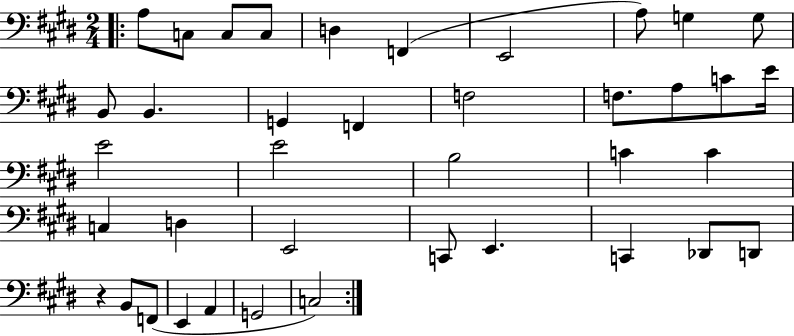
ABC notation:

X:1
T:
M:2/4
L:1/8
K:E clef=bass
|: A, =C, =C, =C, | =D,2 (=F,,2 | E,,4 | A,) =G,2 =G, |
B,, B,,3 | =G,,2 =F,,2 | =F,4 | =F,3/2 A, =C E/2 |
E4 | E4 | B,4 | =C2 =C2 |
=C,2 =D,2 | E,,4 | =C,, E,,3 | =C,,2 _D,, =D,, |
z2 B,, (=F,, | E,,2 A,,2 | =G,,4 | =C,4) :|